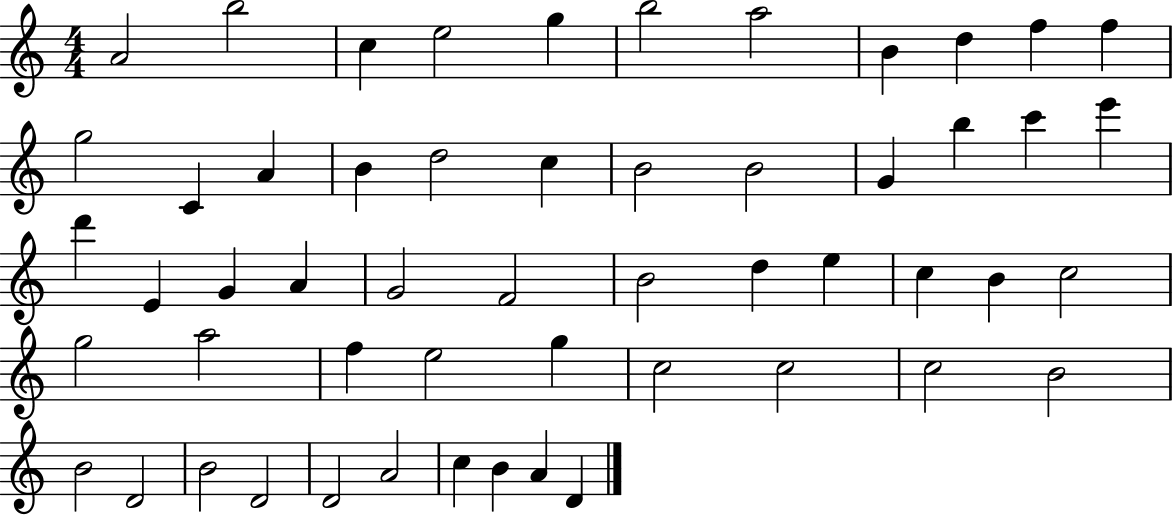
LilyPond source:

{
  \clef treble
  \numericTimeSignature
  \time 4/4
  \key c \major
  a'2 b''2 | c''4 e''2 g''4 | b''2 a''2 | b'4 d''4 f''4 f''4 | \break g''2 c'4 a'4 | b'4 d''2 c''4 | b'2 b'2 | g'4 b''4 c'''4 e'''4 | \break d'''4 e'4 g'4 a'4 | g'2 f'2 | b'2 d''4 e''4 | c''4 b'4 c''2 | \break g''2 a''2 | f''4 e''2 g''4 | c''2 c''2 | c''2 b'2 | \break b'2 d'2 | b'2 d'2 | d'2 a'2 | c''4 b'4 a'4 d'4 | \break \bar "|."
}